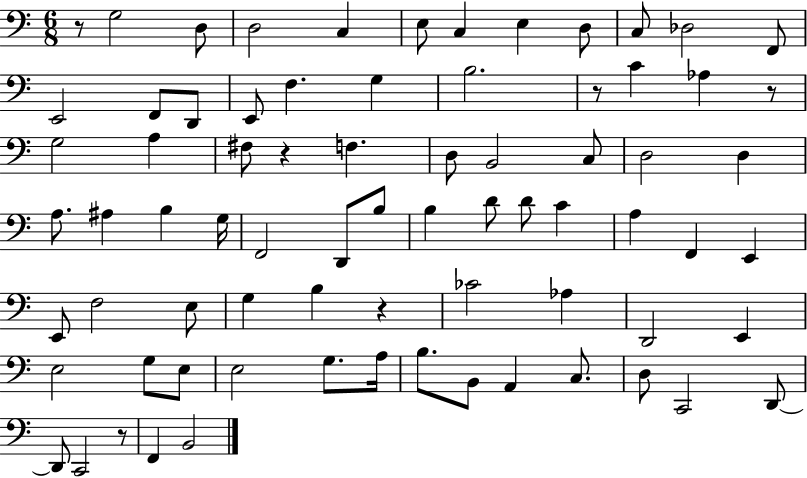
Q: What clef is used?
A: bass